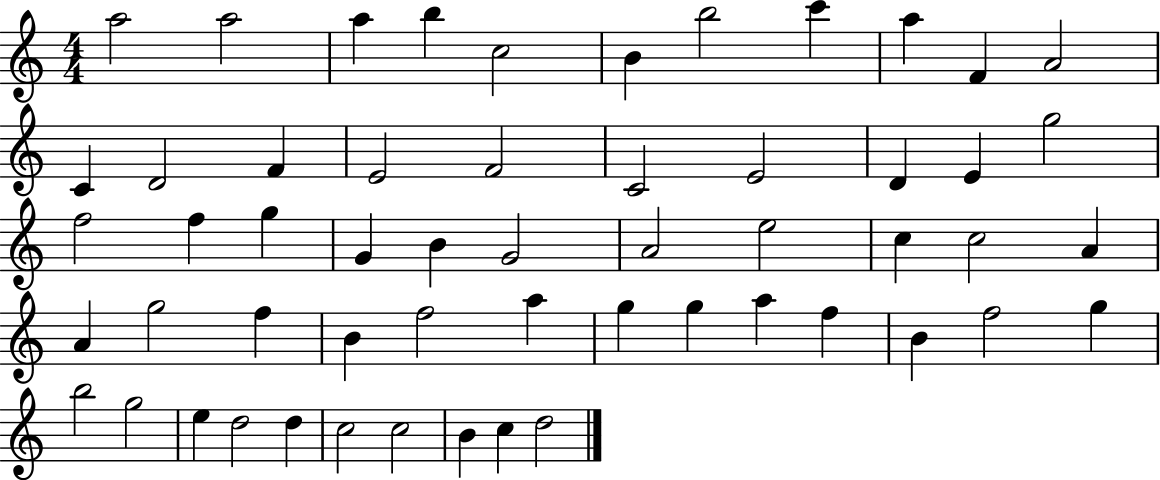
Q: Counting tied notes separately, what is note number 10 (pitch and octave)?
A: F4